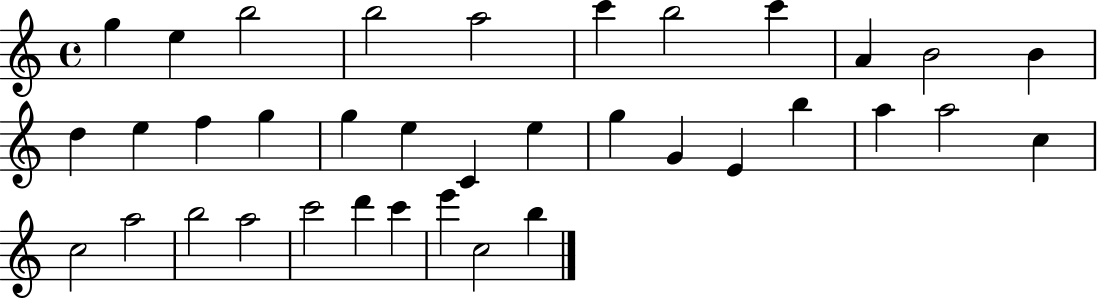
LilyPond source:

{
  \clef treble
  \time 4/4
  \defaultTimeSignature
  \key c \major
  g''4 e''4 b''2 | b''2 a''2 | c'''4 b''2 c'''4 | a'4 b'2 b'4 | \break d''4 e''4 f''4 g''4 | g''4 e''4 c'4 e''4 | g''4 g'4 e'4 b''4 | a''4 a''2 c''4 | \break c''2 a''2 | b''2 a''2 | c'''2 d'''4 c'''4 | e'''4 c''2 b''4 | \break \bar "|."
}